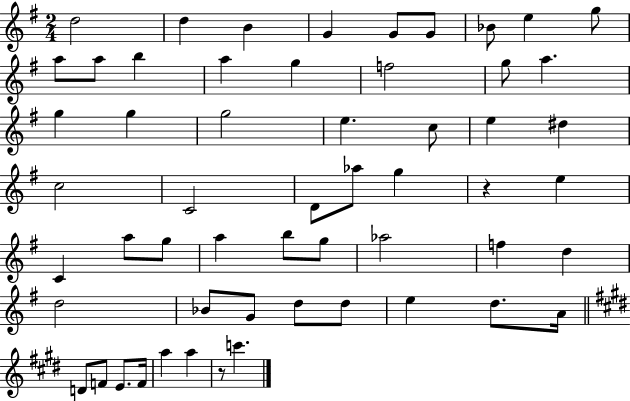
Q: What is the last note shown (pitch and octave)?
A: C6